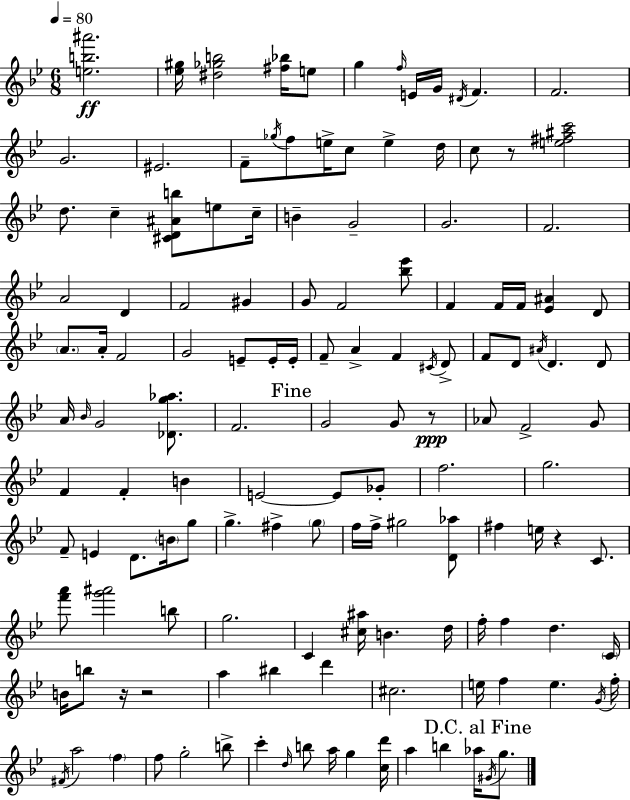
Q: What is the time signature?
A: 6/8